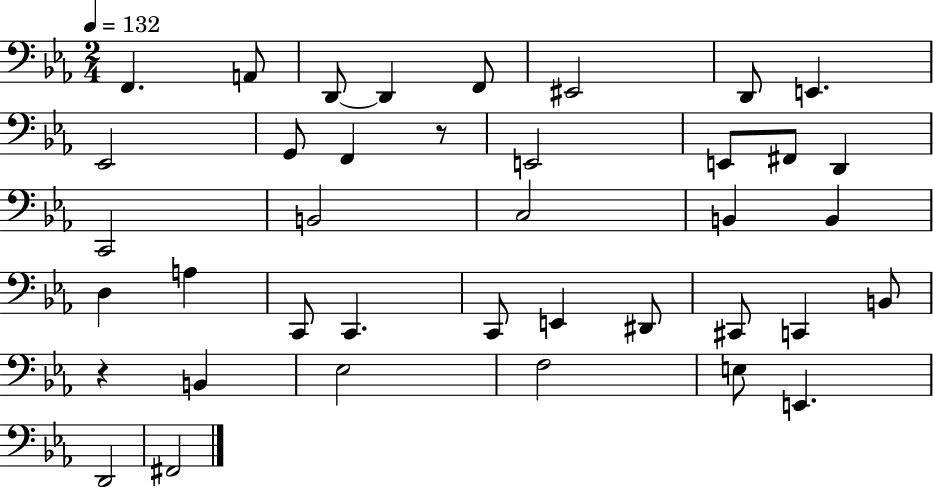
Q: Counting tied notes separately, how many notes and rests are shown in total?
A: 39